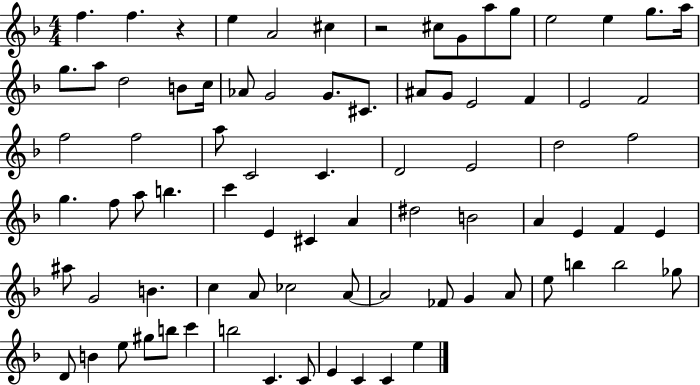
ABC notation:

X:1
T:
M:4/4
L:1/8
K:F
f3 f3 z2 | e2 A4 ^c2 | z4 ^c G a g | e4 e2 g3/2 a/2 |
g3/2 a d4 =B c/2 | _A G4 G3/2 ^C3/2 | ^A G E4 F2 | E4 F4 |
f4 f4 | a C4 C3 | D4 E4 | d4 f4 |
g3 f a =b3 | c'2 E2 ^C2 A2 | ^d4 =B4 | A2 E2 F2 E2 |
^a G4 =B3 | c2 A _c4 A- | A4 _F G2 A | e =b2 =b4 _g |
D =B2 e ^g =b c'2 | =b4 C3 C | E2 C2 C2 e2 |]